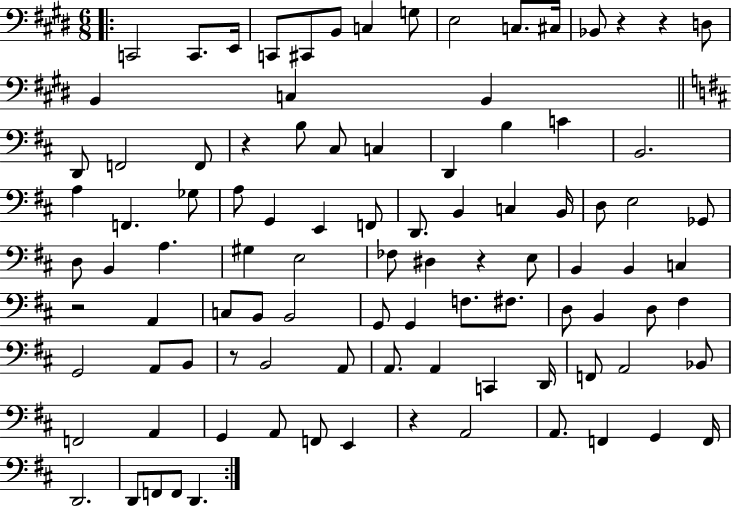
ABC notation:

X:1
T:
M:6/8
L:1/8
K:E clef=bass
|: =C,,4 =C,,3/2 E,,/2 | =C,, ^C,, B,, =C,2 =G, | E,4 =C,3/2 ^C,/2 | _B,, z2 z2 =D, |
B,,2 =C,2 B,,2 ||
K:Bm clef=bass
D,, =F,,4 =F,, | z2 B, C, =C,2 | D,,2 B,2 =C2 | B,,6 |
A,2 =F,,3 _G, | A, G,,2 E,,2 =F,, | D,,3/2 B,,2 =C,2 B,,/2 | D, E,4 _G,, |
D, B,,2 A,3 | ^G,2 E,4 | _F, ^D,2 z2 E, | B,,2 B,,2 =C,2 |
z4 A,,2 | =C, B,, B,,4 | G,, G,,2 =F,3/2 ^F,3/2 | D, B,,2 D, F,2 |
G,,4 A,, B,, | z B,,4 A,, | A,,3/2 A,,2 =C,,2 D,,/2 | =F,, A,,4 _B,, |
=F,,4 A,,2 | G,,2 A,, =F,, E,,2 | z2 A,,4 | A,,3/2 =F,,2 G,,2 =F,,/2 |
D,,6 | D,, =F,, =F,, D,,3 :|